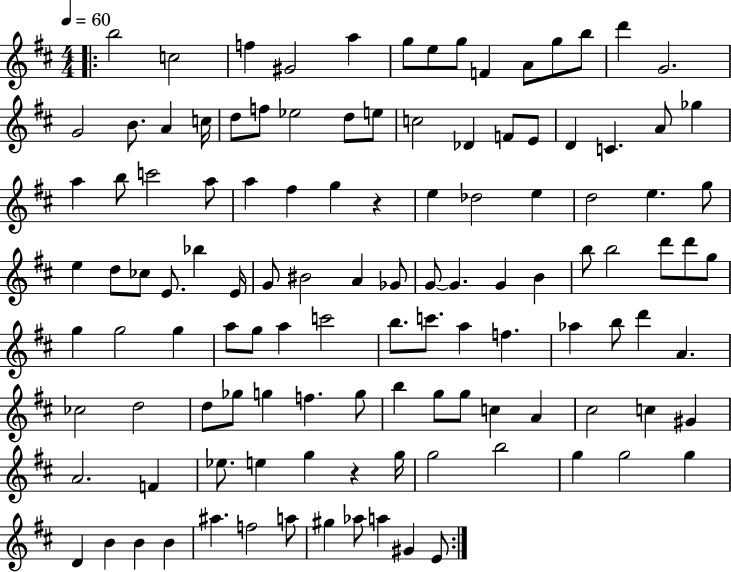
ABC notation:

X:1
T:
M:4/4
L:1/8
Q:1/4=60
K:D
|: b4 =c4 | =f2 ^G4 a2 | g e g =F2 A g b | d'2 G6 |
G4 B3/2 A2 =c/2 | d =f _e4 d =e | =c4 _D2 =F E | D2 =C3 A _g2 |
a2 b =c'4 a | a2 f2 g2 z2 | e2 _d4 e2 | d4 e3 g |
e2 d _c E3/2 _b2 E/2 | G ^B4 A2 _G | G- G3 G2 B2 | b b4 d' d' g |
g2 g4 g2 | a g a2 =c'4 | b3/2 =c'3/2 a2 =f3 | _a2 b d'2 =A3 |
_c4 d4 | d _g =g2 =f3 =g | b2 g g =c2 A2 | c4 =c2 ^G2 |
A6 =F2 | _e3/2 =e2 g2 z2 g/2 | g4 b4 | g2 g4 g2 |
D2 B2 B2 B2 | ^a3 =f4 =a | ^g2 _a =a2 ^G2 E :|